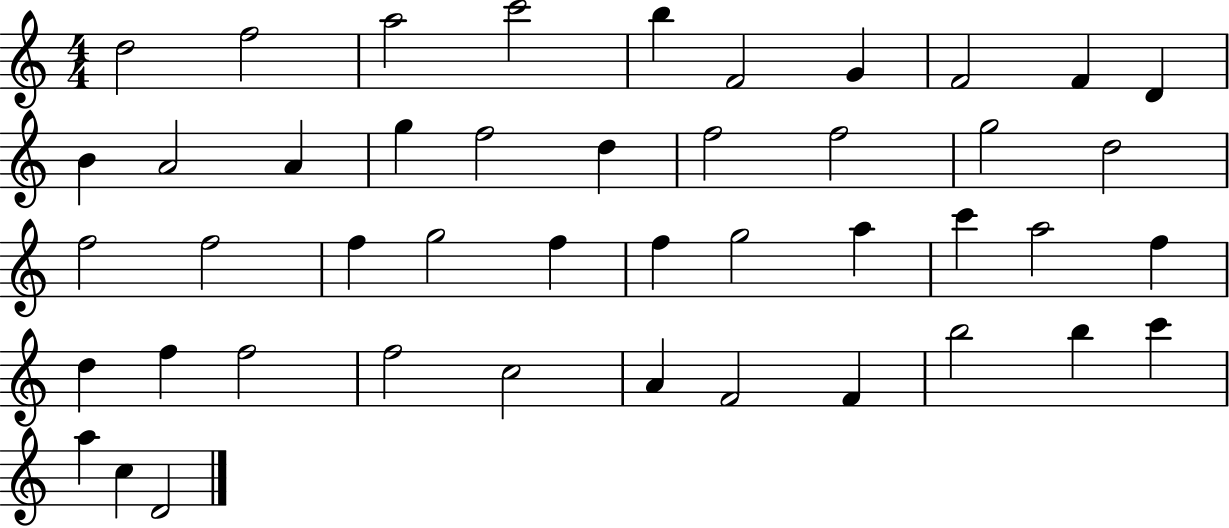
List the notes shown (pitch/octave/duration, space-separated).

D5/h F5/h A5/h C6/h B5/q F4/h G4/q F4/h F4/q D4/q B4/q A4/h A4/q G5/q F5/h D5/q F5/h F5/h G5/h D5/h F5/h F5/h F5/q G5/h F5/q F5/q G5/h A5/q C6/q A5/h F5/q D5/q F5/q F5/h F5/h C5/h A4/q F4/h F4/q B5/h B5/q C6/q A5/q C5/q D4/h